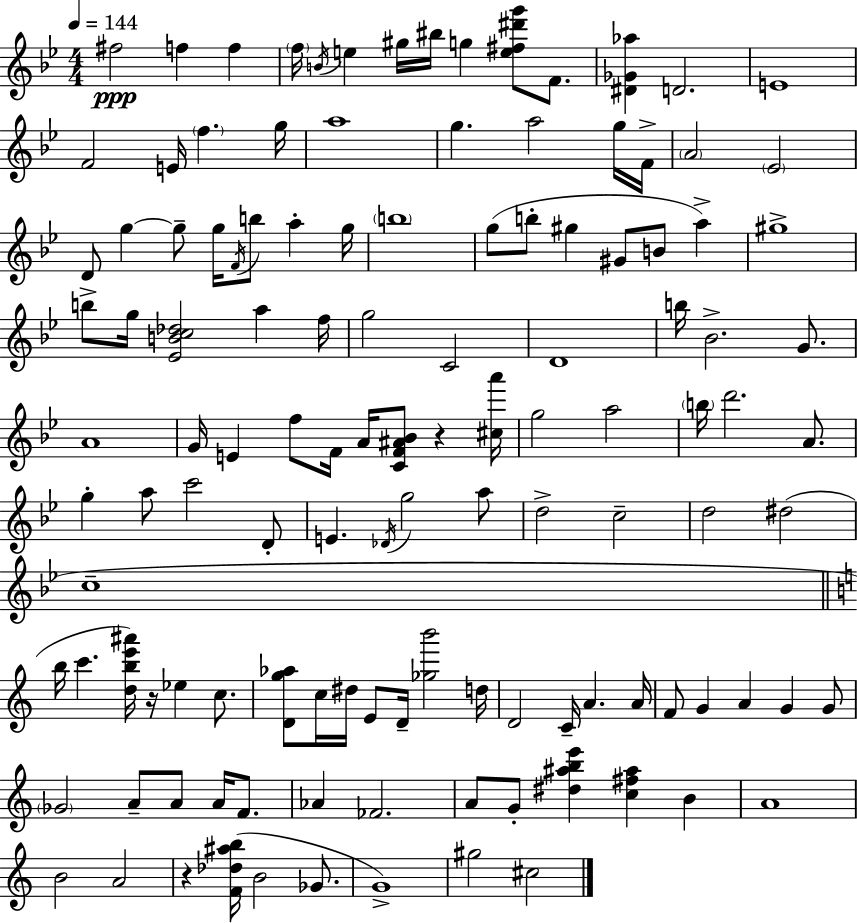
F#5/h F5/q F5/q F5/s {B4/s} E5/q G#5/s B#5/s G5/q [E5,F#5,D#6,G6]/e F4/e. [D#4,Gb4,Ab5]/q D4/h. E4/w F4/h E4/s F5/q. G5/s A5/w G5/q. A5/h G5/s F4/s A4/h Eb4/h D4/e G5/q G5/e G5/s {F4/s} B5/e A5/q G5/s B5/w G5/e B5/e G#5/q G#4/e B4/e A5/q G#5/w B5/e G5/s [Eb4,B4,C5,Db5]/h A5/q F5/s G5/h C4/h D4/w B5/s Bb4/h. G4/e. A4/w G4/s E4/q F5/e F4/s A4/s [C4,F4,A#4,Bb4]/e R/q [C#5,A6]/s G5/h A5/h B5/s D6/h. A4/e. G5/q A5/e C6/h D4/e E4/q. {Db4/s} G5/h A5/e D5/h C5/h D5/h D#5/h C5/w B5/s C6/q. [D5,B5,E6,A#6]/s R/s Eb5/q C5/e. [D4,G5,Ab5]/e C5/s D#5/s E4/e D4/s [Gb5,B6]/h D5/s D4/h C4/s A4/q. A4/s F4/e G4/q A4/q G4/q G4/e Gb4/h A4/e A4/e A4/s F4/e. Ab4/q Fb4/h. A4/e G4/e [D#5,A#5,B5,E6]/q [C5,F#5,A#5]/q B4/q A4/w B4/h A4/h R/q [F4,Db5,A#5,B5]/s B4/h Gb4/e. G4/w G#5/h C#5/h